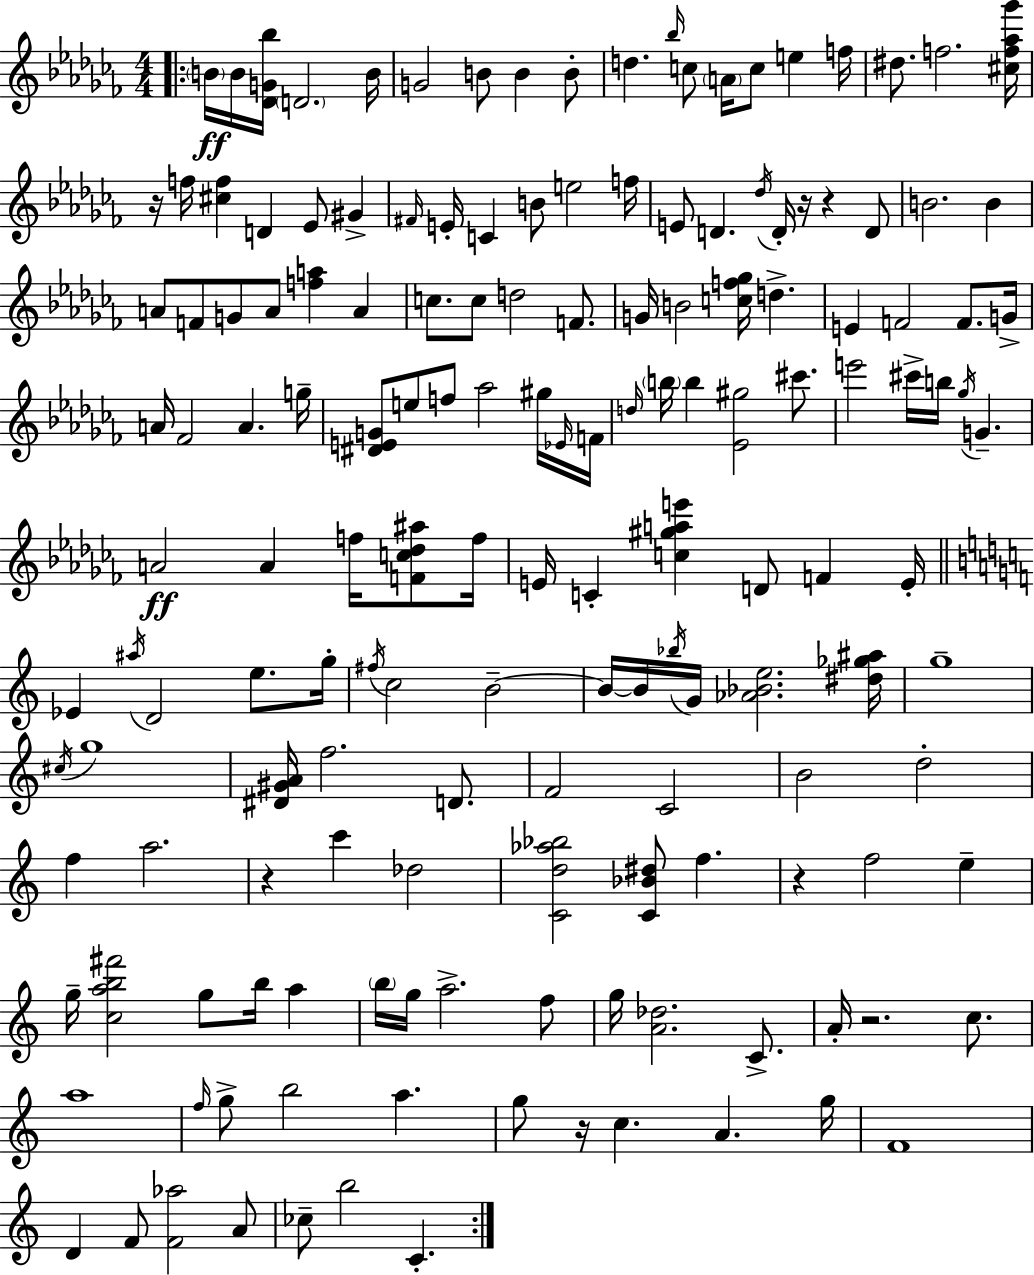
X:1
T:
M:4/4
L:1/8
K:Abm
|: !ff!=B/2 =B/2 [D=G_b]/2 =D6 =B/2 | =G4 =B =B2 .=B | =d3 {b/2} =c =A/2 =c =e2 =f/2 | ^d3/2 =f6 [^c=fag']/2 |
z/2 =f/2 [^c=f]2 =D2 E !accent!^G2 | {^F/2} .=E/2 =C2 =B =e4 =f/2 | =E =D3 {/_d/2} .=D/2 z/2 z2 =D | =B6 =B2 |
=A =F =G =A [=f=a]2 =A2 | =c3/2 =c =d4 =F3/2 | =G/2 =B4 [=c=f_g]/2 !accent!=d3 | =E2 =F4 =F3/2 !accent!=G/2 |
=A/2 F4 =A3 !tenuto!=g/2 | [^D=E=G] =e =f a4 ^g/2 {_E/2} =F/2 | {=d/2} =b/2 =b2 [E^g]4 ^c'3/2 | =e'4 !accent!^c'/2 =b/2 {/g/2} !tenuto!=G3 |
!ff!=A4 =A2 =f/2 [=F=cd^a] =f/2 | =E/2 .=C2 [=c^g=a=e']2 =D =F2 .=E/2 ||
K:Am
_E2 {/^a/2} D4 =e3/2 .g/2 | {/^f/2} c4 !tenuto!B4- | B/2- B/2 {/_b/2} G/2 [_A_Be]6 [^d_g^a]/2 | !tenuto!g8 |
{/^c/2} g8 | [^D^GA]/2 f6 =D3/2 | F4 C4 | B4 .d4 |
f2 a6 | z2 c'2 _d4 | [Cd_a_b]4 [C_B^d] f3 | z2 f4 !tenuto!e2 |
!tenuto!g/2 [cab^f']4 g b/2 a2 | b/2 g/2 !accent!a6 f | g/2 [A_d]6 !accent!C3/2 | .A/2 z6 c3/2 |
a8 | {f/2} !accent!g b4 a3 | g z/2 c3 A3 g/2 | F8 |
D2 F [F_a]4 =A | !tenuto!_c b4 .=C3 :|